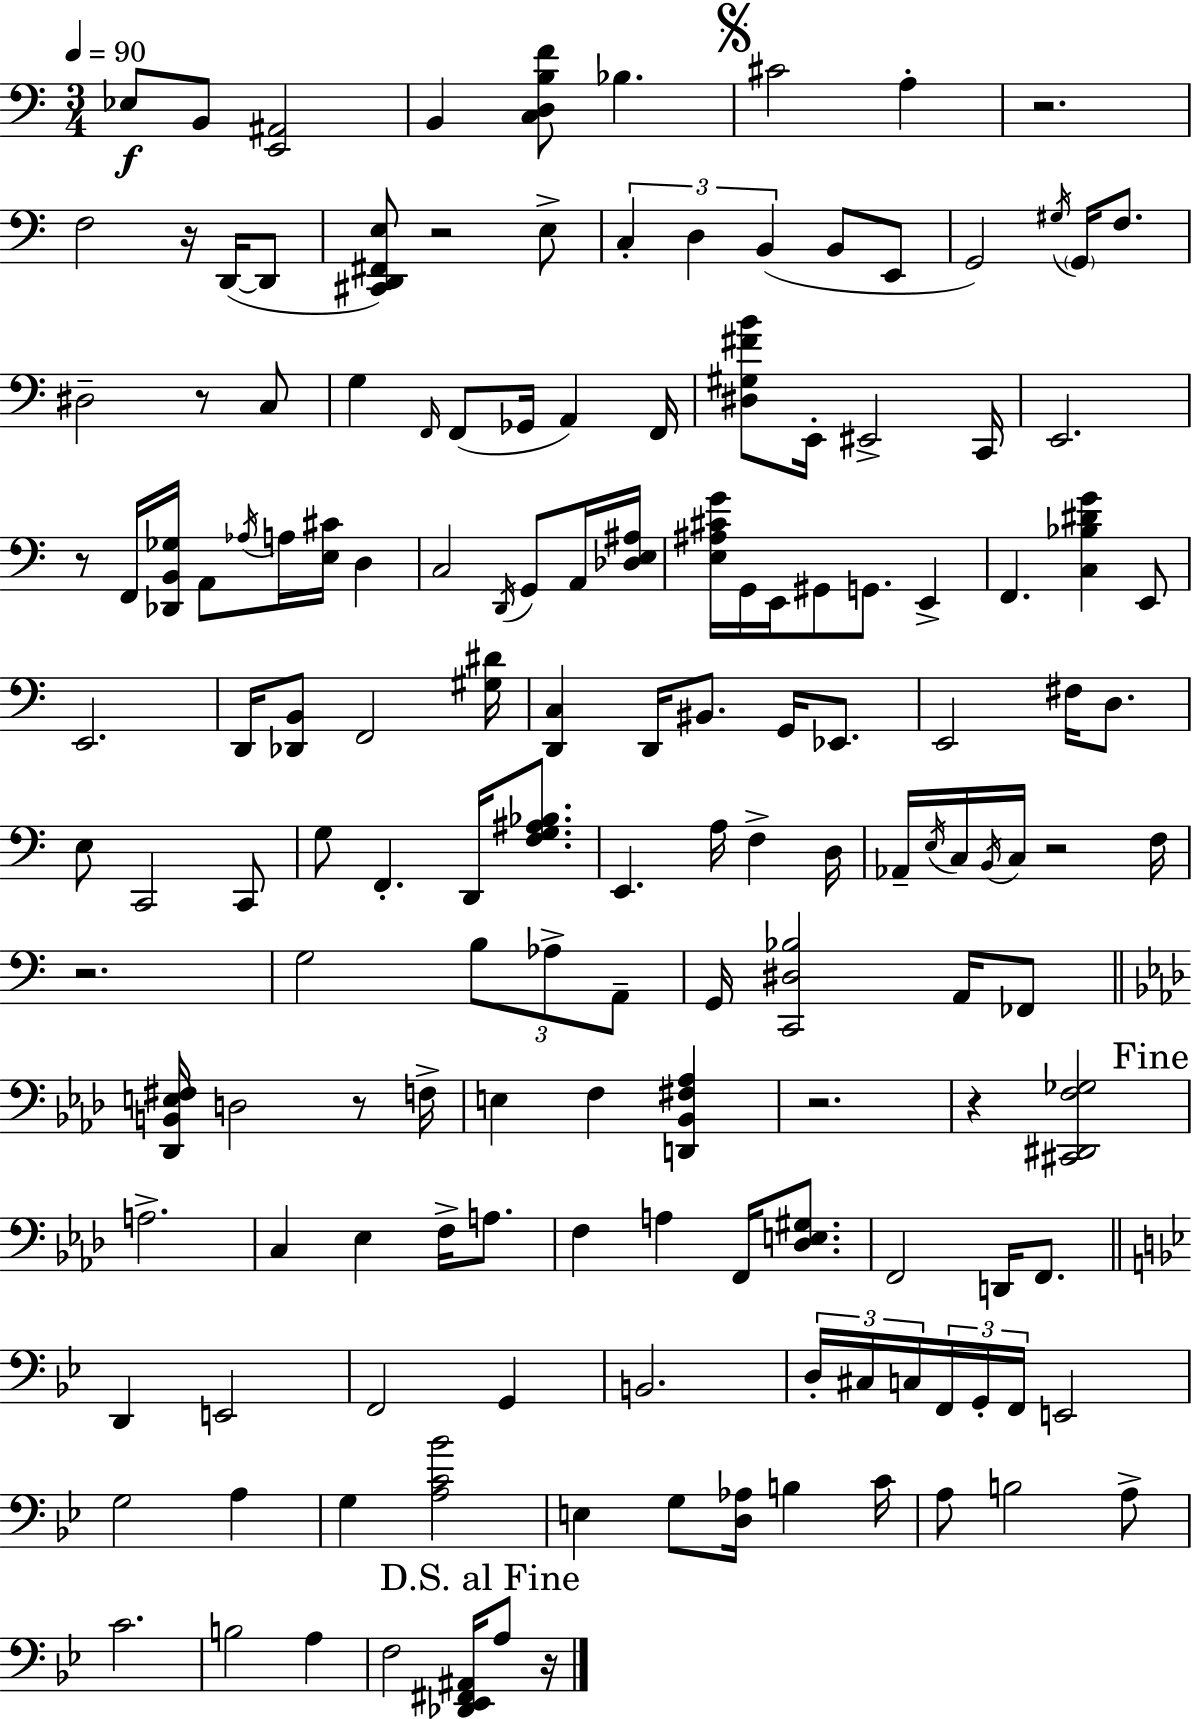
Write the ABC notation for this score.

X:1
T:
M:3/4
L:1/8
Q:1/4=90
K:C clef=bass
!f!_E, B,, [=E,,^A,,]4 | B,,2 [C,D,B,F] _B,3 !segno!| ^C4 .A,2 | z6 |
F,4 z/2 (D,,/2- D,, | [^C,,D,,^F,,E,]) z4 !accent!E, | (3.C,2 D,2 (B,,2 B,, E,, | G,,4) {/^G,/2} =G,,/2 F,3/2 |
!tenuto!^D,4 z C, | G,2 {F,,/2} (F,, _G,,/2 A,,2) F,,/2 | [^D,^G,^FB] .E,,/2 !accent!^E,,4 C,,/2 | E,,6 |
z F,,/2 [_D,,B,,_G,]/2 A,, {/_A,/2} =A,/2 [E,^C]/2 =D,2 | C,4 {/D,,/2} G,, A,,/2 [_D,E,^A,]/2 | [E,^A,^CG]/2 G,,/2 E,,/2 ^G,, =G,,3/2 !accent!E,,2 | F,,3 [C,_B,^DG]2 E,, |
E,,6 | D,,/2 [_D,,B,,] F,,4 [^G,^D]/2 | [D,,C,]2 D,,/2 ^B,,3/2 G,,/2 _E,,3/2 | E,,4 ^F,/2 D,3/2 |
E, C,,4 C,, | G, .F,,3 D,,/2 [F,G,^A,_B,]3/2 | E,,3 A,/2 !accent!F,2 D,/2 | !tenuto!_A,,/2 {/E,/2} C,/2 {/B,,/2} C,/2 z4 F,/2 |
z6 | G,4 (3B, !accent!_A, !tenuto!=A,, | G,,/2 [C,,^D,_B,]4 A,,/2 _F,, ||
K:Fm clef=bass
[D,,=B,,=E,^F,]/2 =D,4 z !accent!=F,/2 | =E,2 F,2 [=D,,B,,^F,A,]2 | z6 | z2 [^C,,^D,,F,_G,]4 "^Fine"|
!accent!=A,6 | C,2 E,2 !accent!F,/2 =A,3/2 | F,2 =A,2 F,,/2 [D,=E,^G,]3/2 | F,,4 =D,,/2 F,,3/2 ||
K:Gm clef=bass
D,,2 =E,,4 | F,,4 G,,2 | =B,,6 | (3.D,/2 ^C,/2 =C,/2 (3F,,/2 .G,,/2 F,,/2 =E,,4 |
G,4 A,2 | G,2 [A,CB]4 | =E,2 G, [D,_A,]/2 =B,2 C/2 | A, =B,4 !accent!A, |
C6 | =B,4 A,2 | F,4 [_D,,E,,^F,,^A,,]/2 =A, z/2 "^D.S. al Fine"|]